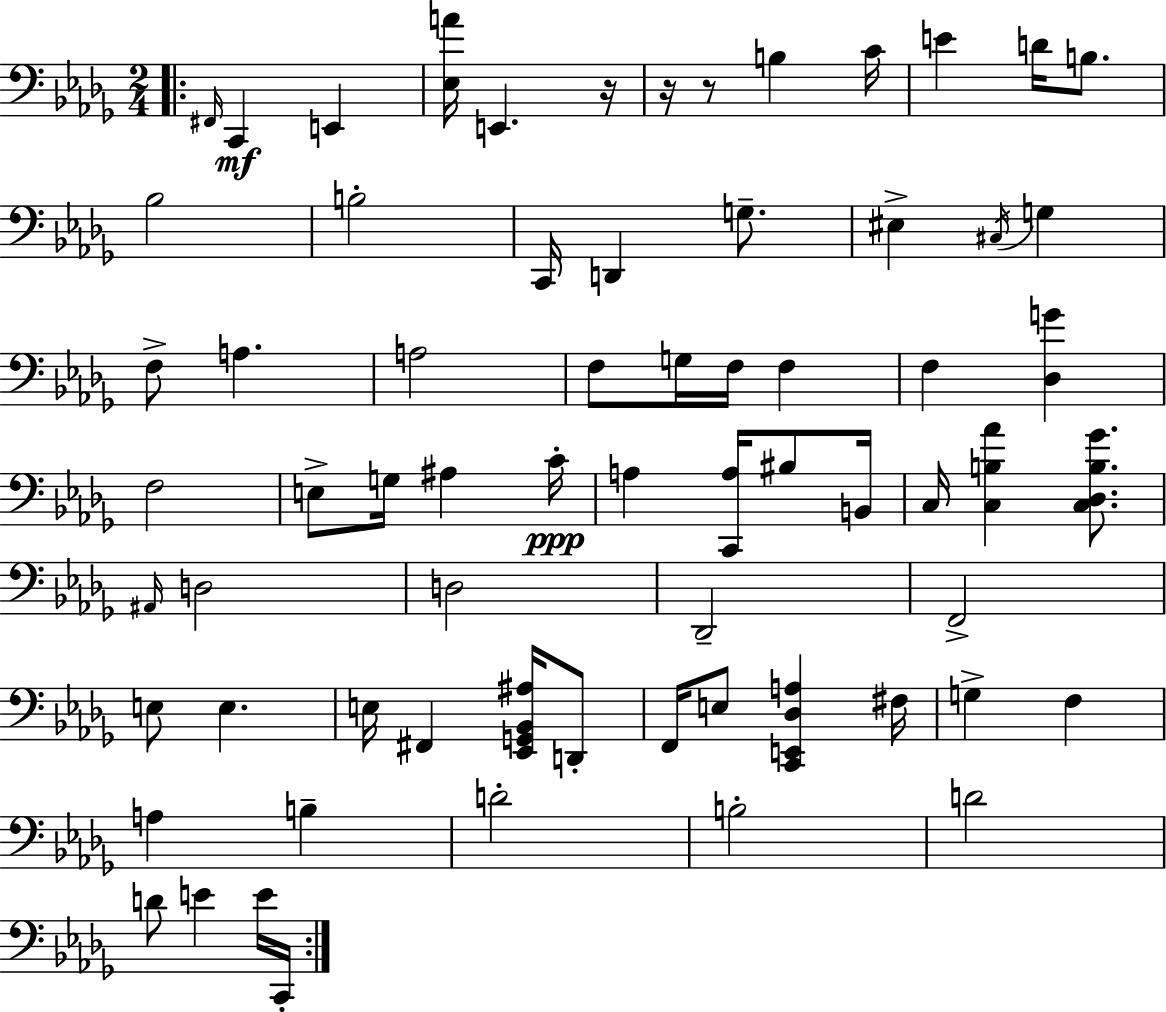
{
  \clef bass
  \numericTimeSignature
  \time 2/4
  \key bes \minor
  \repeat volta 2 { \bar ".|:" \grace { fis,16 }\mf c,4 e,4 | <ees a'>16 e,4. r16 | r16 r8 b4 c'16 | e'4 d'16 b8. | \break bes2 | b2-. | c,16 d,4 g8.-- | eis4-> \acciaccatura { cis16 } g4 | \break f8-> a4. | a2 | f8 g16 f16 f4 | f4 <des g'>4 | \break f2 | e8-> g16 ais4 c'16-.\ppp | a4 <c, a>16 bis8 b,16 | c16 <c b aes'>4 <c des b ges'>8. | \break \grace { ais,16 } d2 | d2 | des,2-- | f,2-> | \break e8 e4. | e16 fis,4 <ees, g, bes, ais>16 d,8-. | f,16 e8 <c, e, des a>4 fis16 | g4-> f4 | \break a4 b4-- | d'2-. | b2-. | d'2 | \break d'8 e'4 e'16 c,16-. | }
}